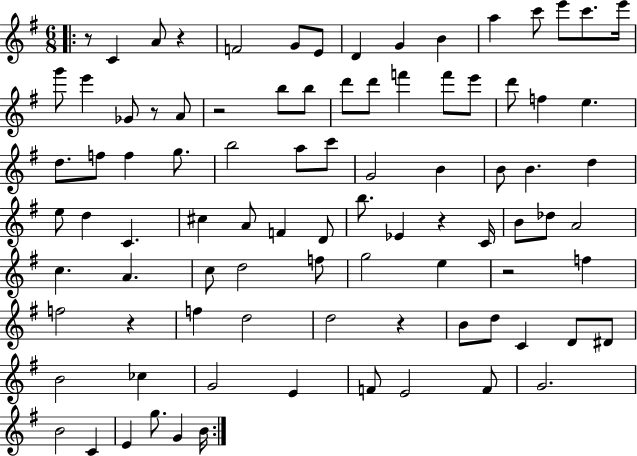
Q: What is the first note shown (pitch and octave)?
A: C4